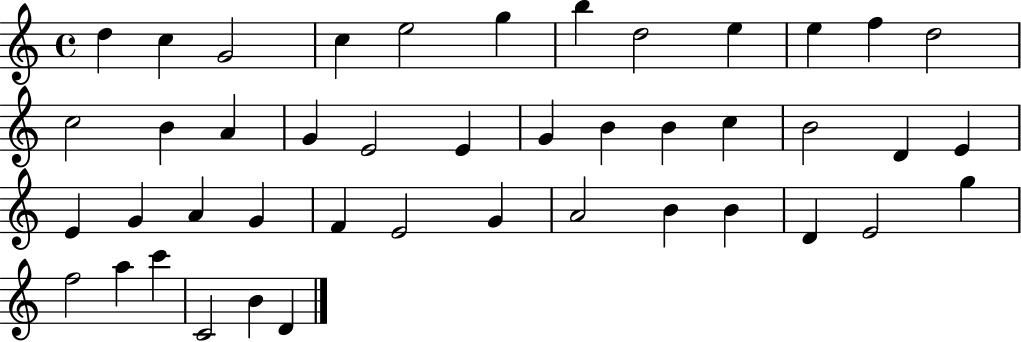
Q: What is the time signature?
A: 4/4